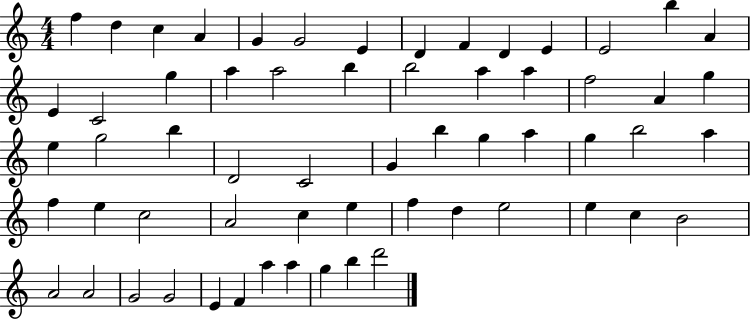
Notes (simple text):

F5/q D5/q C5/q A4/q G4/q G4/h E4/q D4/q F4/q D4/q E4/q E4/h B5/q A4/q E4/q C4/h G5/q A5/q A5/h B5/q B5/h A5/q A5/q F5/h A4/q G5/q E5/q G5/h B5/q D4/h C4/h G4/q B5/q G5/q A5/q G5/q B5/h A5/q F5/q E5/q C5/h A4/h C5/q E5/q F5/q D5/q E5/h E5/q C5/q B4/h A4/h A4/h G4/h G4/h E4/q F4/q A5/q A5/q G5/q B5/q D6/h